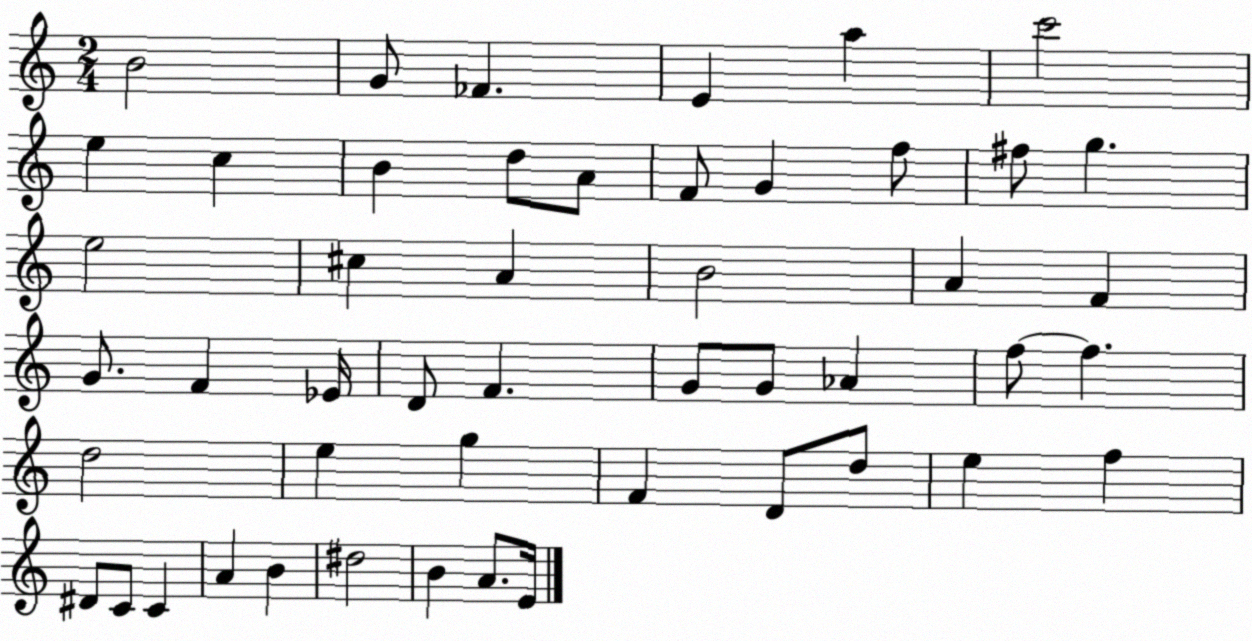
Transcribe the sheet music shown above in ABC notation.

X:1
T:
M:2/4
L:1/8
K:C
B4 | G _F3 | E2 a2 | c'4 |
e2 c2 | B2 d A | F G2 f | ^f g3 |
e4 | ^c2 A2 | B4 | A2 F2 |
G3/2 F2 _E/2 | D F3 | G G _A2 | f- f3 |
d4 | e2 g2 | F2 D d | e2 f2 |
^D C C2 | A2 B2 | ^d4 | B2 A3/2 E/2 |]